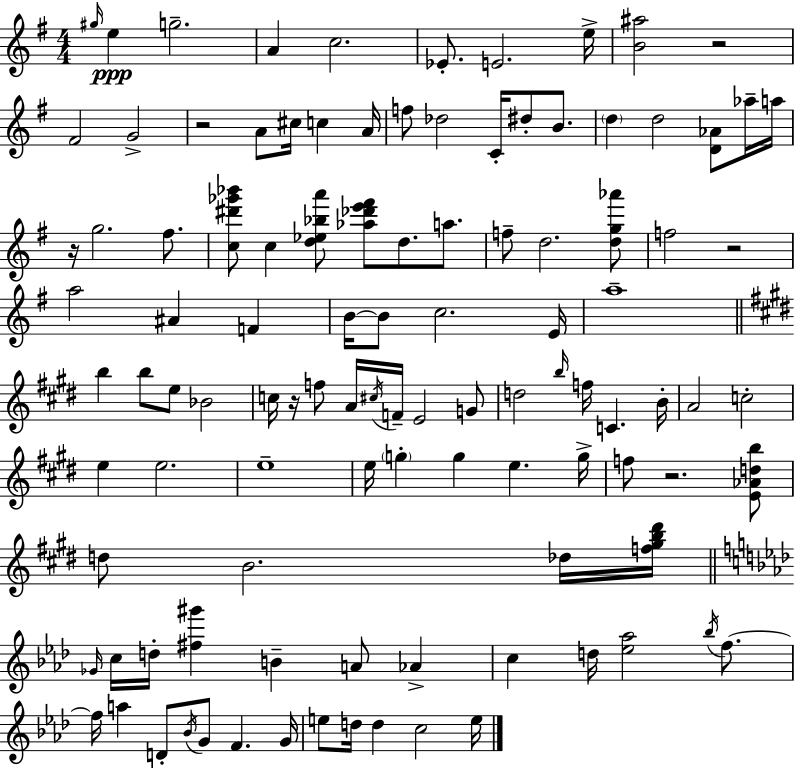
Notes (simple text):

{G#5/s} E5/q G5/h. A4/q C5/h. Eb4/e. E4/h. E5/s [B4,A#5]/h R/h F#4/h G4/h R/h A4/e C#5/s C5/q A4/s F5/e Db5/h C4/s D#5/e B4/e. D5/q D5/h [D4,Ab4]/e Ab5/s A5/s R/s G5/h. F#5/e. [C5,D#6,Gb6,Bb6]/e C5/q [D5,Eb5,Bb5,A6]/e [Ab5,Db6,E6,F#6]/e D5/e. A5/e. F5/e D5/h. [D5,G5,Ab6]/e F5/h R/h A5/h A#4/q F4/q B4/s B4/e C5/h. E4/s A5/w B5/q B5/e E5/e Bb4/h C5/s R/s F5/e A4/s {C#5/s} F4/s E4/h G4/e D5/h {B5/s} F5/s C4/q. B4/s A4/h C5/h E5/q E5/h. E5/w E5/s G5/q G5/q E5/q. G5/s F5/e R/h. [E4,Ab4,D5,B5]/e D5/e B4/h. Db5/s [F5,G#5,B5,D#6]/s {Gb4/s} C5/s D5/s [F#5,G#6]/q B4/q A4/e Ab4/q C5/q D5/s [Eb5,Ab5]/h {Bb5/s} F5/e. F5/s A5/q D4/e {Bb4/s} G4/e F4/q. G4/s E5/e D5/s D5/q C5/h E5/s